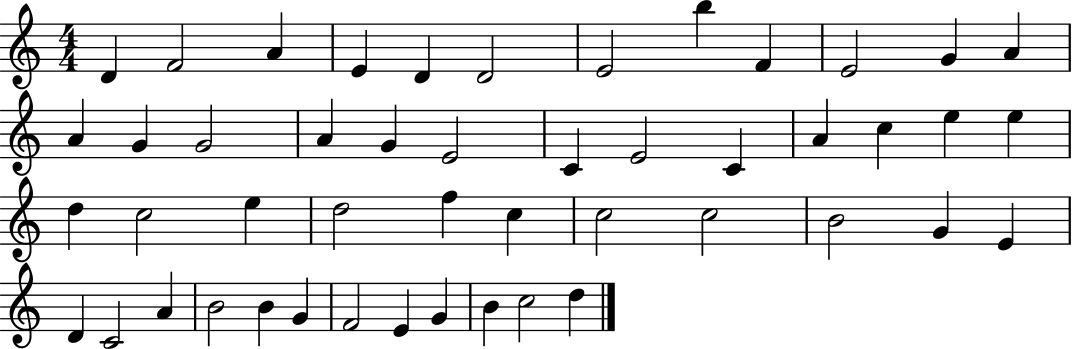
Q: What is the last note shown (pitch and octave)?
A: D5